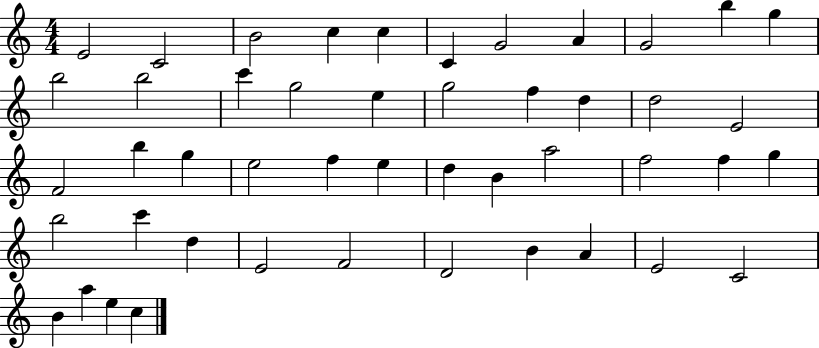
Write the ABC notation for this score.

X:1
T:
M:4/4
L:1/8
K:C
E4 C4 | B4 c2 c2 | C2 G4 A2 | G4 b2 g2 |
b4 b4 | c'2 g4 e2 | g4 f2 d2 | d4 E4 |
F4 b2 g2 | e4 f2 e2 | d2 B2 a4 | f4 f2 g2 |
b4 c'2 d2 | E4 F4 | D4 B2 A2 | E4 C4 |
B2 a2 e2 c2 |]